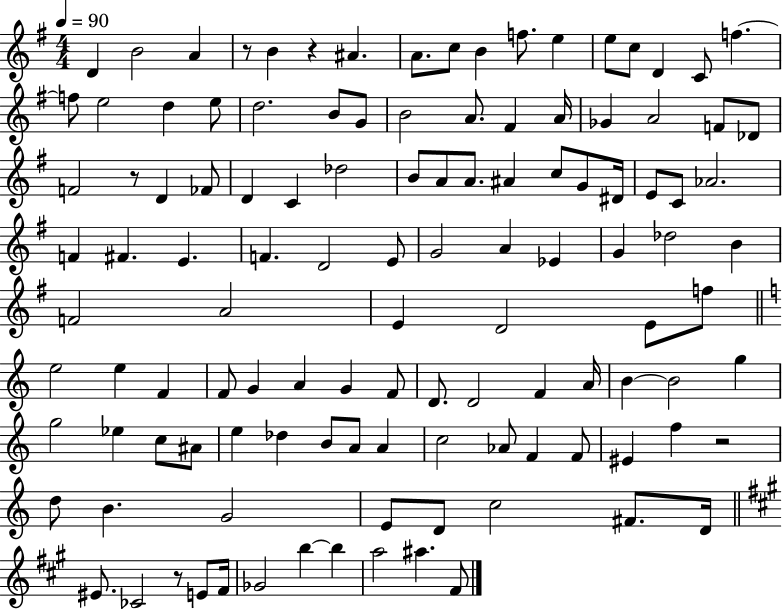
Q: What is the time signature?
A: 4/4